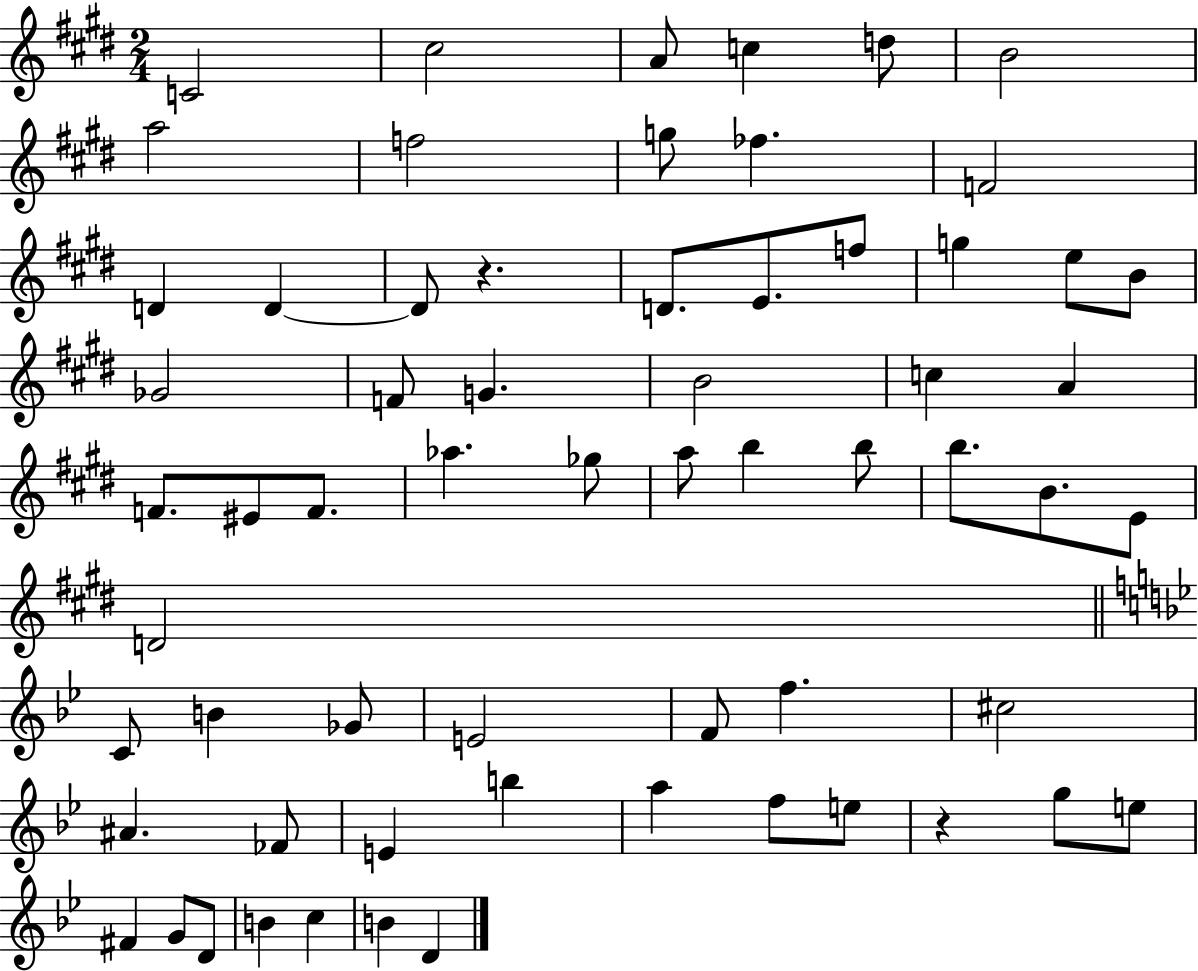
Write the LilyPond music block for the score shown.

{
  \clef treble
  \numericTimeSignature
  \time 2/4
  \key e \major
  c'2 | cis''2 | a'8 c''4 d''8 | b'2 | \break a''2 | f''2 | g''8 fes''4. | f'2 | \break d'4 d'4~ | d'8 r4. | d'8. e'8. f''8 | g''4 e''8 b'8 | \break ges'2 | f'8 g'4. | b'2 | c''4 a'4 | \break f'8. eis'8 f'8. | aes''4. ges''8 | a''8 b''4 b''8 | b''8. b'8. e'8 | \break d'2 | \bar "||" \break \key bes \major c'8 b'4 ges'8 | e'2 | f'8 f''4. | cis''2 | \break ais'4. fes'8 | e'4 b''4 | a''4 f''8 e''8 | r4 g''8 e''8 | \break fis'4 g'8 d'8 | b'4 c''4 | b'4 d'4 | \bar "|."
}